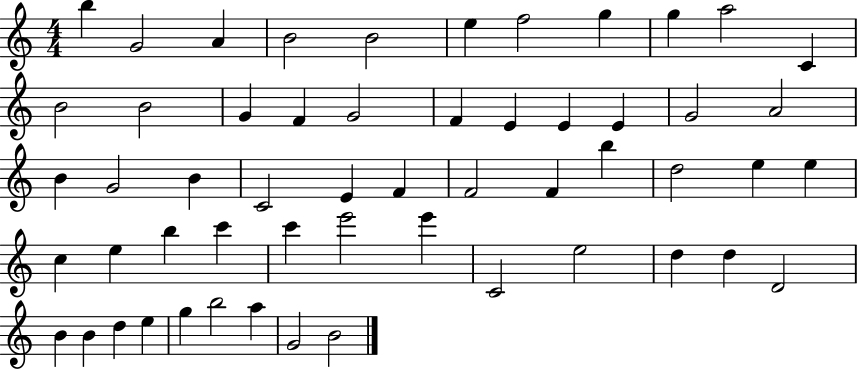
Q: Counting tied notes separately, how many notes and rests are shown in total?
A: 55